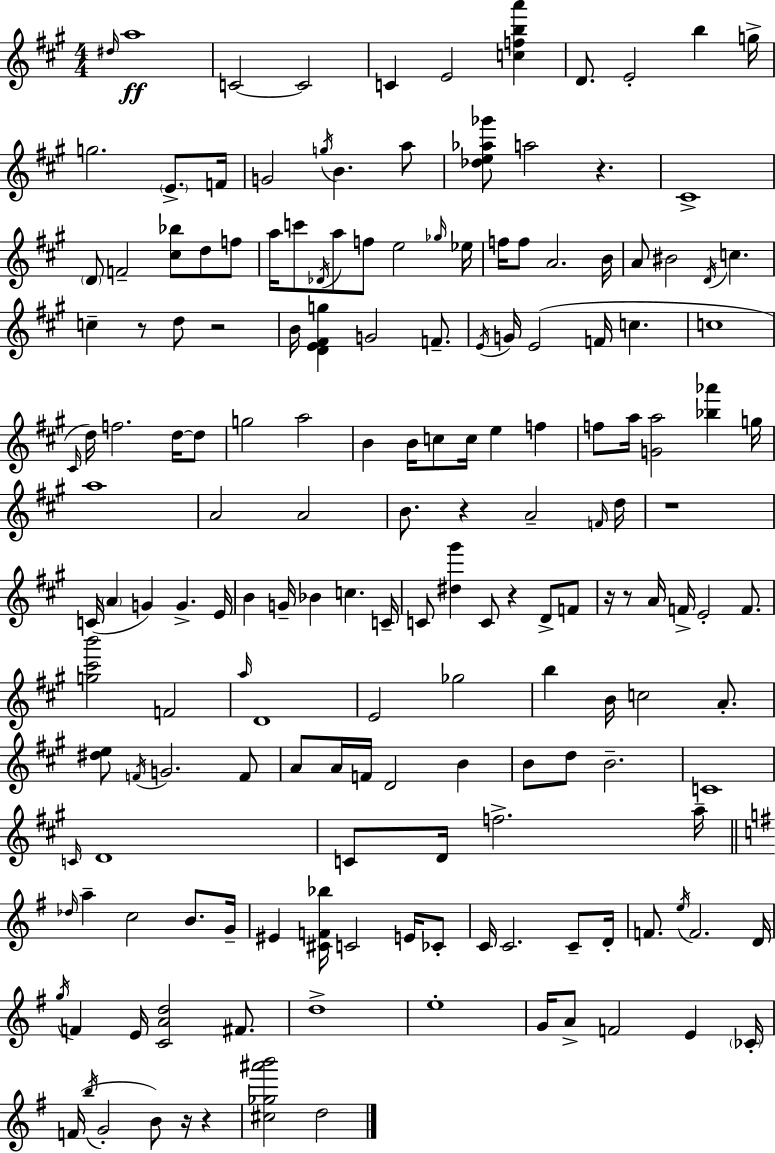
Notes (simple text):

{D#5/s} A5/w C4/h C4/h C4/q E4/h [C5,F5,B5,A6]/q D4/e. E4/h B5/q G5/s G5/h. E4/e. F4/s G4/h {G5/s} B4/q. A5/e [Db5,E5,Ab5,Gb6]/e A5/h R/q. C#4/w D4/e F4/h [C#5,Bb5]/e D5/e F5/e A5/s C6/e {Db4/s} A5/e F5/e E5/h {Gb5/s} Eb5/s F5/s F5/e A4/h. B4/s A4/e B#4/h {D4/s} C5/q. C5/q R/e D5/e R/h B4/s [D4,E4,F#4,G5]/q G4/h F4/e. {E4/s} G4/s E4/h F4/s C5/q. C5/w {C#4/s} D5/s F5/h. D5/s D5/e G5/h A5/h B4/q B4/s C5/e C5/s E5/q F5/q F5/e A5/s [G4,A5]/h [Bb5,Ab6]/q G5/s A5/w A4/h A4/h B4/e. R/q A4/h {F4/s} D5/s R/w C4/s A4/q G4/q G4/q. E4/s B4/q G4/s Bb4/q C5/q. C4/s C4/e [D#5,G#6]/q C4/e R/q D4/e F4/e R/s R/e A4/s F4/s E4/h F4/e. [G5,C#6,B6]/h F4/h {A5/s} D4/w E4/h Gb5/h B5/q B4/s C5/h A4/e. [D#5,E5]/e {F4/s} G4/h. F4/e A4/e A4/s F4/s D4/h B4/q B4/e D5/e B4/h. C4/w {C4/s} D4/w C4/e D4/s F5/h. A5/s {Db5/s} A5/q C5/h B4/e. G4/s E#4/q [C#4,F4,Bb5]/s C4/h E4/s Cb4/e C4/s C4/h. C4/e D4/s F4/e. {E5/s} F4/h. D4/s {G5/s} F4/q E4/s [C4,A4,D5]/h F#4/e. D5/w E5/w G4/s A4/e F4/h E4/q Cb4/s F4/s {B5/s} G4/h B4/e R/s R/q [C#5,Gb5,A#6,B6]/h D5/h